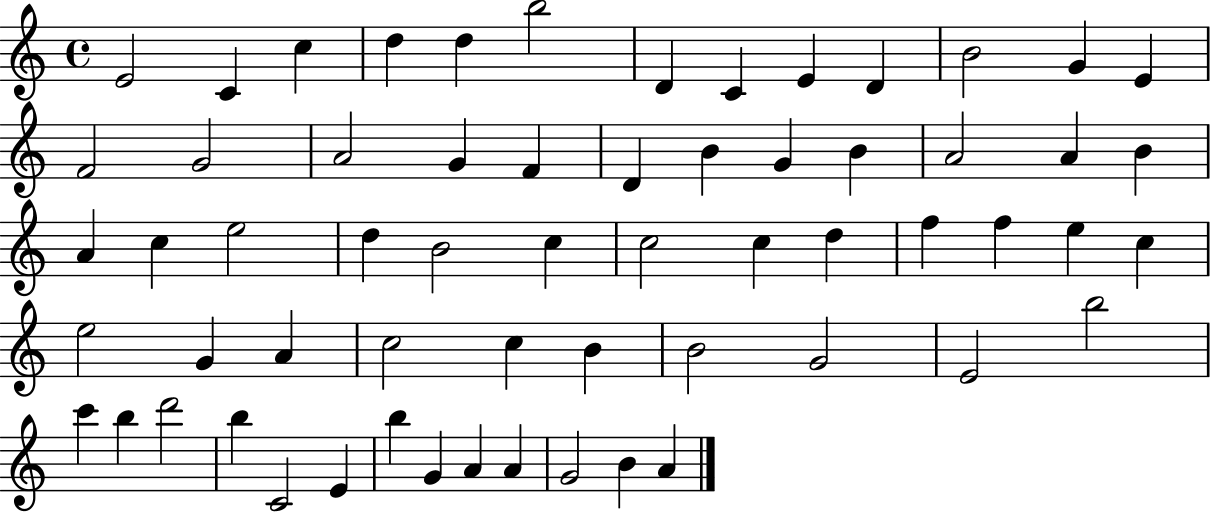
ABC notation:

X:1
T:
M:C
L:1/8
K:C
E4 C2 c2 | d2 d2 b4 | D2 C2 E2 D2 | B4 G2 E2 |
F4 G4 | A4 G2 F2 | D2 B2 G2 B2 | A4 A2 B2 |
A2 c2 e4 | d2 B4 c2 | c4 c2 d2 | f2 f2 e2 c2 |
e4 G2 A2 | c4 c2 B2 | B4 G4 | E4 b4 |
c'2 b2 d'4 | b2 C4 E2 | b2 G2 A2 A2 | G4 B2 A2 |]